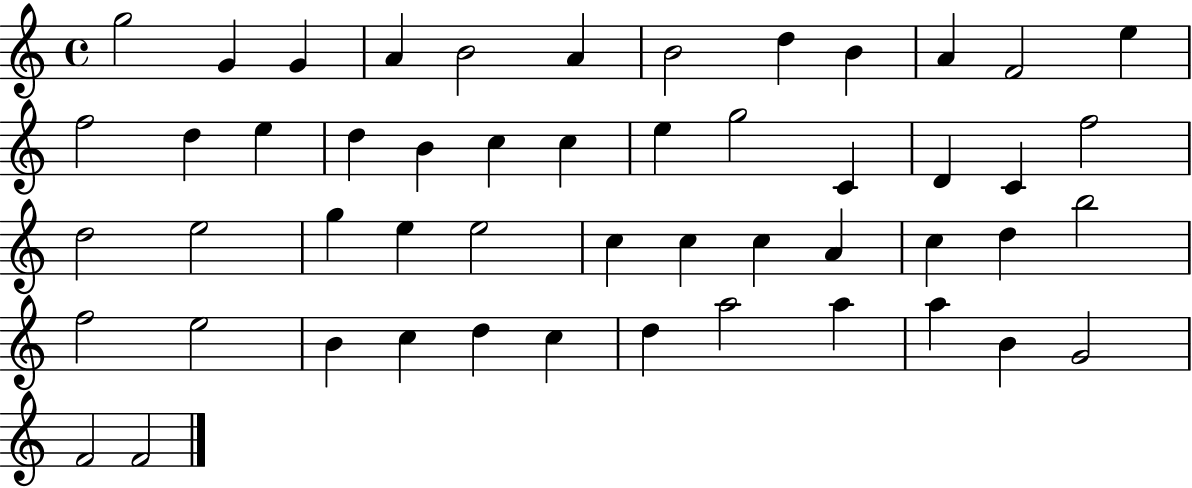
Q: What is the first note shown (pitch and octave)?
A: G5